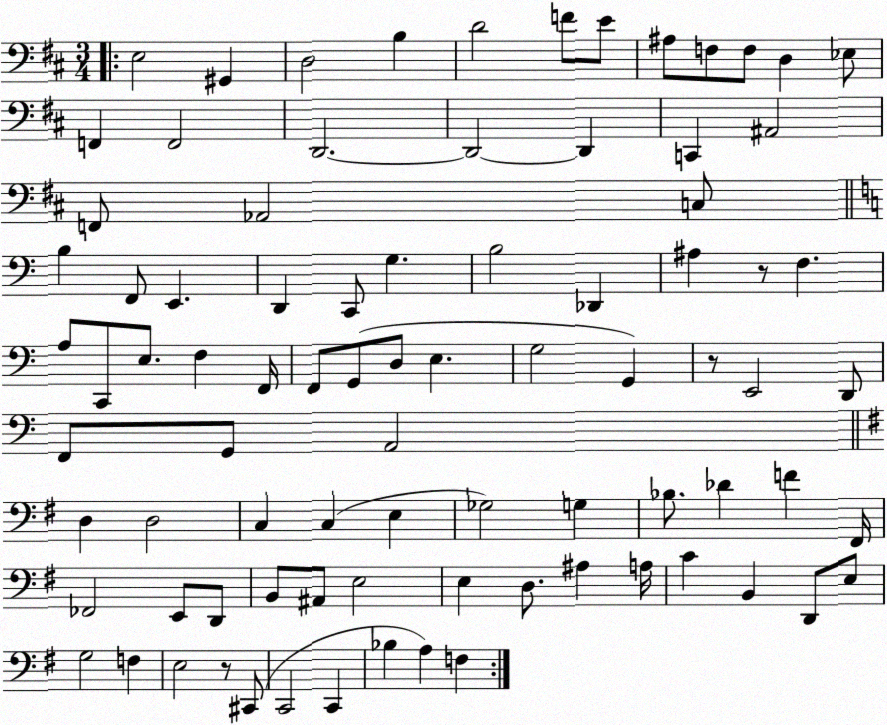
X:1
T:
M:3/4
L:1/8
K:D clef=bass
|: E,4 ^G,,2 | D,4 B,2 | D4 =F E | ^A, =F, =F, D,2 _E, |
=F,,2 =F,,4 | D,,6- | D,,4- D,,2 | =C,,2 ^A,,4 |
=F,, _A,,4 =C, ||
K:C clef=bass
B,2 F,, E,,3 | D,,2 C,, G,3 | B,4 _D,,2 | ^A,2 z F,3 |
A, C,, E,3/2 F,2 F,,/2 | F,, (G,, D, E,3 | G,4 G,,2) | z E,,4 D,, |
F,, G,, A,,4 ||
K:G clef=bass
D,2 D,4 | C,2 (C,2 E,2 | _G,4) =G,2 | _B,3/2 _D2 =F2 ^F,,/2 |
_F,,4 E,, D,, | B,, ^A,, E,4 | E,2 D,3/2 ^A,2 =A,/2 | C2 B,,2 D,, E, |
G,4 =F,2 | E,4 z (^C,, | C,,4 C,,2 | _B,2 A,2) =F,2 :|